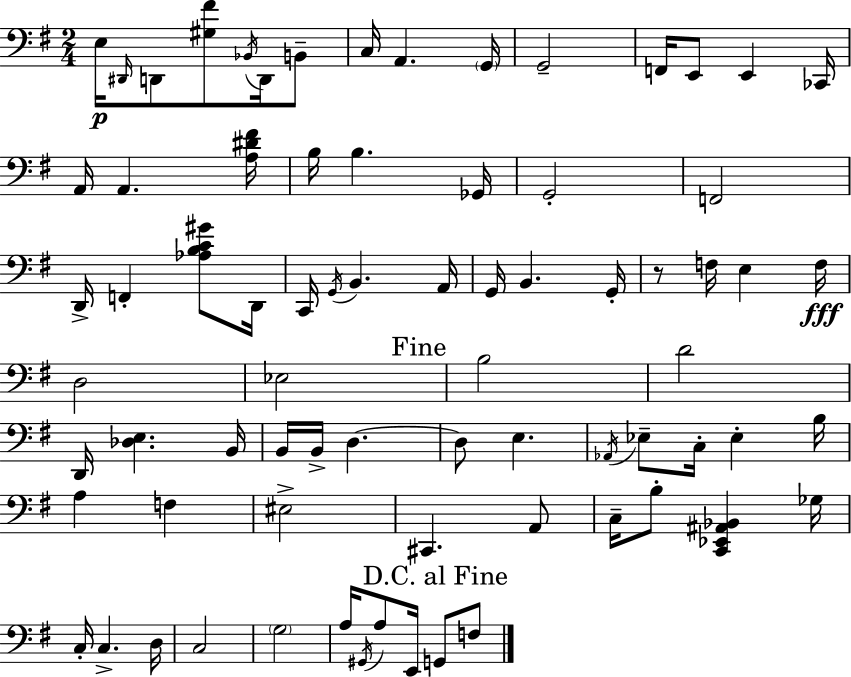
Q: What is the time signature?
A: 2/4